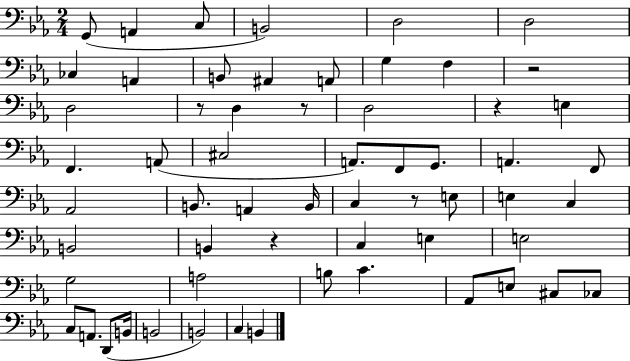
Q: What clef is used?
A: bass